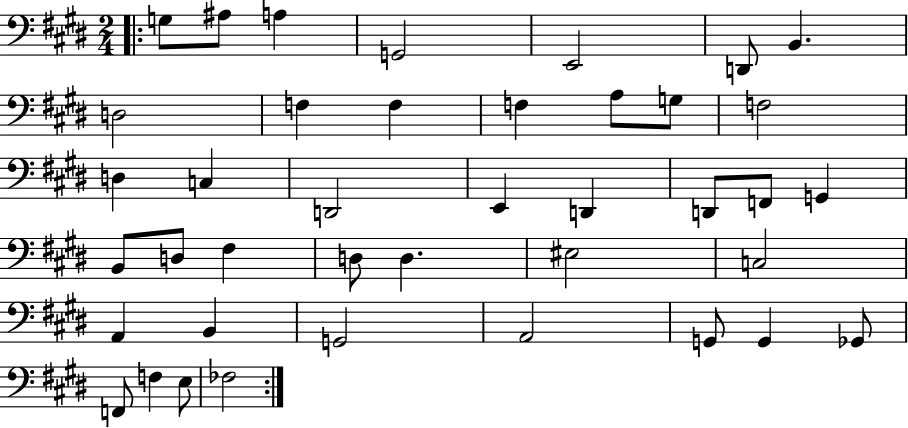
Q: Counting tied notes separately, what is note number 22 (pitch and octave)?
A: G2